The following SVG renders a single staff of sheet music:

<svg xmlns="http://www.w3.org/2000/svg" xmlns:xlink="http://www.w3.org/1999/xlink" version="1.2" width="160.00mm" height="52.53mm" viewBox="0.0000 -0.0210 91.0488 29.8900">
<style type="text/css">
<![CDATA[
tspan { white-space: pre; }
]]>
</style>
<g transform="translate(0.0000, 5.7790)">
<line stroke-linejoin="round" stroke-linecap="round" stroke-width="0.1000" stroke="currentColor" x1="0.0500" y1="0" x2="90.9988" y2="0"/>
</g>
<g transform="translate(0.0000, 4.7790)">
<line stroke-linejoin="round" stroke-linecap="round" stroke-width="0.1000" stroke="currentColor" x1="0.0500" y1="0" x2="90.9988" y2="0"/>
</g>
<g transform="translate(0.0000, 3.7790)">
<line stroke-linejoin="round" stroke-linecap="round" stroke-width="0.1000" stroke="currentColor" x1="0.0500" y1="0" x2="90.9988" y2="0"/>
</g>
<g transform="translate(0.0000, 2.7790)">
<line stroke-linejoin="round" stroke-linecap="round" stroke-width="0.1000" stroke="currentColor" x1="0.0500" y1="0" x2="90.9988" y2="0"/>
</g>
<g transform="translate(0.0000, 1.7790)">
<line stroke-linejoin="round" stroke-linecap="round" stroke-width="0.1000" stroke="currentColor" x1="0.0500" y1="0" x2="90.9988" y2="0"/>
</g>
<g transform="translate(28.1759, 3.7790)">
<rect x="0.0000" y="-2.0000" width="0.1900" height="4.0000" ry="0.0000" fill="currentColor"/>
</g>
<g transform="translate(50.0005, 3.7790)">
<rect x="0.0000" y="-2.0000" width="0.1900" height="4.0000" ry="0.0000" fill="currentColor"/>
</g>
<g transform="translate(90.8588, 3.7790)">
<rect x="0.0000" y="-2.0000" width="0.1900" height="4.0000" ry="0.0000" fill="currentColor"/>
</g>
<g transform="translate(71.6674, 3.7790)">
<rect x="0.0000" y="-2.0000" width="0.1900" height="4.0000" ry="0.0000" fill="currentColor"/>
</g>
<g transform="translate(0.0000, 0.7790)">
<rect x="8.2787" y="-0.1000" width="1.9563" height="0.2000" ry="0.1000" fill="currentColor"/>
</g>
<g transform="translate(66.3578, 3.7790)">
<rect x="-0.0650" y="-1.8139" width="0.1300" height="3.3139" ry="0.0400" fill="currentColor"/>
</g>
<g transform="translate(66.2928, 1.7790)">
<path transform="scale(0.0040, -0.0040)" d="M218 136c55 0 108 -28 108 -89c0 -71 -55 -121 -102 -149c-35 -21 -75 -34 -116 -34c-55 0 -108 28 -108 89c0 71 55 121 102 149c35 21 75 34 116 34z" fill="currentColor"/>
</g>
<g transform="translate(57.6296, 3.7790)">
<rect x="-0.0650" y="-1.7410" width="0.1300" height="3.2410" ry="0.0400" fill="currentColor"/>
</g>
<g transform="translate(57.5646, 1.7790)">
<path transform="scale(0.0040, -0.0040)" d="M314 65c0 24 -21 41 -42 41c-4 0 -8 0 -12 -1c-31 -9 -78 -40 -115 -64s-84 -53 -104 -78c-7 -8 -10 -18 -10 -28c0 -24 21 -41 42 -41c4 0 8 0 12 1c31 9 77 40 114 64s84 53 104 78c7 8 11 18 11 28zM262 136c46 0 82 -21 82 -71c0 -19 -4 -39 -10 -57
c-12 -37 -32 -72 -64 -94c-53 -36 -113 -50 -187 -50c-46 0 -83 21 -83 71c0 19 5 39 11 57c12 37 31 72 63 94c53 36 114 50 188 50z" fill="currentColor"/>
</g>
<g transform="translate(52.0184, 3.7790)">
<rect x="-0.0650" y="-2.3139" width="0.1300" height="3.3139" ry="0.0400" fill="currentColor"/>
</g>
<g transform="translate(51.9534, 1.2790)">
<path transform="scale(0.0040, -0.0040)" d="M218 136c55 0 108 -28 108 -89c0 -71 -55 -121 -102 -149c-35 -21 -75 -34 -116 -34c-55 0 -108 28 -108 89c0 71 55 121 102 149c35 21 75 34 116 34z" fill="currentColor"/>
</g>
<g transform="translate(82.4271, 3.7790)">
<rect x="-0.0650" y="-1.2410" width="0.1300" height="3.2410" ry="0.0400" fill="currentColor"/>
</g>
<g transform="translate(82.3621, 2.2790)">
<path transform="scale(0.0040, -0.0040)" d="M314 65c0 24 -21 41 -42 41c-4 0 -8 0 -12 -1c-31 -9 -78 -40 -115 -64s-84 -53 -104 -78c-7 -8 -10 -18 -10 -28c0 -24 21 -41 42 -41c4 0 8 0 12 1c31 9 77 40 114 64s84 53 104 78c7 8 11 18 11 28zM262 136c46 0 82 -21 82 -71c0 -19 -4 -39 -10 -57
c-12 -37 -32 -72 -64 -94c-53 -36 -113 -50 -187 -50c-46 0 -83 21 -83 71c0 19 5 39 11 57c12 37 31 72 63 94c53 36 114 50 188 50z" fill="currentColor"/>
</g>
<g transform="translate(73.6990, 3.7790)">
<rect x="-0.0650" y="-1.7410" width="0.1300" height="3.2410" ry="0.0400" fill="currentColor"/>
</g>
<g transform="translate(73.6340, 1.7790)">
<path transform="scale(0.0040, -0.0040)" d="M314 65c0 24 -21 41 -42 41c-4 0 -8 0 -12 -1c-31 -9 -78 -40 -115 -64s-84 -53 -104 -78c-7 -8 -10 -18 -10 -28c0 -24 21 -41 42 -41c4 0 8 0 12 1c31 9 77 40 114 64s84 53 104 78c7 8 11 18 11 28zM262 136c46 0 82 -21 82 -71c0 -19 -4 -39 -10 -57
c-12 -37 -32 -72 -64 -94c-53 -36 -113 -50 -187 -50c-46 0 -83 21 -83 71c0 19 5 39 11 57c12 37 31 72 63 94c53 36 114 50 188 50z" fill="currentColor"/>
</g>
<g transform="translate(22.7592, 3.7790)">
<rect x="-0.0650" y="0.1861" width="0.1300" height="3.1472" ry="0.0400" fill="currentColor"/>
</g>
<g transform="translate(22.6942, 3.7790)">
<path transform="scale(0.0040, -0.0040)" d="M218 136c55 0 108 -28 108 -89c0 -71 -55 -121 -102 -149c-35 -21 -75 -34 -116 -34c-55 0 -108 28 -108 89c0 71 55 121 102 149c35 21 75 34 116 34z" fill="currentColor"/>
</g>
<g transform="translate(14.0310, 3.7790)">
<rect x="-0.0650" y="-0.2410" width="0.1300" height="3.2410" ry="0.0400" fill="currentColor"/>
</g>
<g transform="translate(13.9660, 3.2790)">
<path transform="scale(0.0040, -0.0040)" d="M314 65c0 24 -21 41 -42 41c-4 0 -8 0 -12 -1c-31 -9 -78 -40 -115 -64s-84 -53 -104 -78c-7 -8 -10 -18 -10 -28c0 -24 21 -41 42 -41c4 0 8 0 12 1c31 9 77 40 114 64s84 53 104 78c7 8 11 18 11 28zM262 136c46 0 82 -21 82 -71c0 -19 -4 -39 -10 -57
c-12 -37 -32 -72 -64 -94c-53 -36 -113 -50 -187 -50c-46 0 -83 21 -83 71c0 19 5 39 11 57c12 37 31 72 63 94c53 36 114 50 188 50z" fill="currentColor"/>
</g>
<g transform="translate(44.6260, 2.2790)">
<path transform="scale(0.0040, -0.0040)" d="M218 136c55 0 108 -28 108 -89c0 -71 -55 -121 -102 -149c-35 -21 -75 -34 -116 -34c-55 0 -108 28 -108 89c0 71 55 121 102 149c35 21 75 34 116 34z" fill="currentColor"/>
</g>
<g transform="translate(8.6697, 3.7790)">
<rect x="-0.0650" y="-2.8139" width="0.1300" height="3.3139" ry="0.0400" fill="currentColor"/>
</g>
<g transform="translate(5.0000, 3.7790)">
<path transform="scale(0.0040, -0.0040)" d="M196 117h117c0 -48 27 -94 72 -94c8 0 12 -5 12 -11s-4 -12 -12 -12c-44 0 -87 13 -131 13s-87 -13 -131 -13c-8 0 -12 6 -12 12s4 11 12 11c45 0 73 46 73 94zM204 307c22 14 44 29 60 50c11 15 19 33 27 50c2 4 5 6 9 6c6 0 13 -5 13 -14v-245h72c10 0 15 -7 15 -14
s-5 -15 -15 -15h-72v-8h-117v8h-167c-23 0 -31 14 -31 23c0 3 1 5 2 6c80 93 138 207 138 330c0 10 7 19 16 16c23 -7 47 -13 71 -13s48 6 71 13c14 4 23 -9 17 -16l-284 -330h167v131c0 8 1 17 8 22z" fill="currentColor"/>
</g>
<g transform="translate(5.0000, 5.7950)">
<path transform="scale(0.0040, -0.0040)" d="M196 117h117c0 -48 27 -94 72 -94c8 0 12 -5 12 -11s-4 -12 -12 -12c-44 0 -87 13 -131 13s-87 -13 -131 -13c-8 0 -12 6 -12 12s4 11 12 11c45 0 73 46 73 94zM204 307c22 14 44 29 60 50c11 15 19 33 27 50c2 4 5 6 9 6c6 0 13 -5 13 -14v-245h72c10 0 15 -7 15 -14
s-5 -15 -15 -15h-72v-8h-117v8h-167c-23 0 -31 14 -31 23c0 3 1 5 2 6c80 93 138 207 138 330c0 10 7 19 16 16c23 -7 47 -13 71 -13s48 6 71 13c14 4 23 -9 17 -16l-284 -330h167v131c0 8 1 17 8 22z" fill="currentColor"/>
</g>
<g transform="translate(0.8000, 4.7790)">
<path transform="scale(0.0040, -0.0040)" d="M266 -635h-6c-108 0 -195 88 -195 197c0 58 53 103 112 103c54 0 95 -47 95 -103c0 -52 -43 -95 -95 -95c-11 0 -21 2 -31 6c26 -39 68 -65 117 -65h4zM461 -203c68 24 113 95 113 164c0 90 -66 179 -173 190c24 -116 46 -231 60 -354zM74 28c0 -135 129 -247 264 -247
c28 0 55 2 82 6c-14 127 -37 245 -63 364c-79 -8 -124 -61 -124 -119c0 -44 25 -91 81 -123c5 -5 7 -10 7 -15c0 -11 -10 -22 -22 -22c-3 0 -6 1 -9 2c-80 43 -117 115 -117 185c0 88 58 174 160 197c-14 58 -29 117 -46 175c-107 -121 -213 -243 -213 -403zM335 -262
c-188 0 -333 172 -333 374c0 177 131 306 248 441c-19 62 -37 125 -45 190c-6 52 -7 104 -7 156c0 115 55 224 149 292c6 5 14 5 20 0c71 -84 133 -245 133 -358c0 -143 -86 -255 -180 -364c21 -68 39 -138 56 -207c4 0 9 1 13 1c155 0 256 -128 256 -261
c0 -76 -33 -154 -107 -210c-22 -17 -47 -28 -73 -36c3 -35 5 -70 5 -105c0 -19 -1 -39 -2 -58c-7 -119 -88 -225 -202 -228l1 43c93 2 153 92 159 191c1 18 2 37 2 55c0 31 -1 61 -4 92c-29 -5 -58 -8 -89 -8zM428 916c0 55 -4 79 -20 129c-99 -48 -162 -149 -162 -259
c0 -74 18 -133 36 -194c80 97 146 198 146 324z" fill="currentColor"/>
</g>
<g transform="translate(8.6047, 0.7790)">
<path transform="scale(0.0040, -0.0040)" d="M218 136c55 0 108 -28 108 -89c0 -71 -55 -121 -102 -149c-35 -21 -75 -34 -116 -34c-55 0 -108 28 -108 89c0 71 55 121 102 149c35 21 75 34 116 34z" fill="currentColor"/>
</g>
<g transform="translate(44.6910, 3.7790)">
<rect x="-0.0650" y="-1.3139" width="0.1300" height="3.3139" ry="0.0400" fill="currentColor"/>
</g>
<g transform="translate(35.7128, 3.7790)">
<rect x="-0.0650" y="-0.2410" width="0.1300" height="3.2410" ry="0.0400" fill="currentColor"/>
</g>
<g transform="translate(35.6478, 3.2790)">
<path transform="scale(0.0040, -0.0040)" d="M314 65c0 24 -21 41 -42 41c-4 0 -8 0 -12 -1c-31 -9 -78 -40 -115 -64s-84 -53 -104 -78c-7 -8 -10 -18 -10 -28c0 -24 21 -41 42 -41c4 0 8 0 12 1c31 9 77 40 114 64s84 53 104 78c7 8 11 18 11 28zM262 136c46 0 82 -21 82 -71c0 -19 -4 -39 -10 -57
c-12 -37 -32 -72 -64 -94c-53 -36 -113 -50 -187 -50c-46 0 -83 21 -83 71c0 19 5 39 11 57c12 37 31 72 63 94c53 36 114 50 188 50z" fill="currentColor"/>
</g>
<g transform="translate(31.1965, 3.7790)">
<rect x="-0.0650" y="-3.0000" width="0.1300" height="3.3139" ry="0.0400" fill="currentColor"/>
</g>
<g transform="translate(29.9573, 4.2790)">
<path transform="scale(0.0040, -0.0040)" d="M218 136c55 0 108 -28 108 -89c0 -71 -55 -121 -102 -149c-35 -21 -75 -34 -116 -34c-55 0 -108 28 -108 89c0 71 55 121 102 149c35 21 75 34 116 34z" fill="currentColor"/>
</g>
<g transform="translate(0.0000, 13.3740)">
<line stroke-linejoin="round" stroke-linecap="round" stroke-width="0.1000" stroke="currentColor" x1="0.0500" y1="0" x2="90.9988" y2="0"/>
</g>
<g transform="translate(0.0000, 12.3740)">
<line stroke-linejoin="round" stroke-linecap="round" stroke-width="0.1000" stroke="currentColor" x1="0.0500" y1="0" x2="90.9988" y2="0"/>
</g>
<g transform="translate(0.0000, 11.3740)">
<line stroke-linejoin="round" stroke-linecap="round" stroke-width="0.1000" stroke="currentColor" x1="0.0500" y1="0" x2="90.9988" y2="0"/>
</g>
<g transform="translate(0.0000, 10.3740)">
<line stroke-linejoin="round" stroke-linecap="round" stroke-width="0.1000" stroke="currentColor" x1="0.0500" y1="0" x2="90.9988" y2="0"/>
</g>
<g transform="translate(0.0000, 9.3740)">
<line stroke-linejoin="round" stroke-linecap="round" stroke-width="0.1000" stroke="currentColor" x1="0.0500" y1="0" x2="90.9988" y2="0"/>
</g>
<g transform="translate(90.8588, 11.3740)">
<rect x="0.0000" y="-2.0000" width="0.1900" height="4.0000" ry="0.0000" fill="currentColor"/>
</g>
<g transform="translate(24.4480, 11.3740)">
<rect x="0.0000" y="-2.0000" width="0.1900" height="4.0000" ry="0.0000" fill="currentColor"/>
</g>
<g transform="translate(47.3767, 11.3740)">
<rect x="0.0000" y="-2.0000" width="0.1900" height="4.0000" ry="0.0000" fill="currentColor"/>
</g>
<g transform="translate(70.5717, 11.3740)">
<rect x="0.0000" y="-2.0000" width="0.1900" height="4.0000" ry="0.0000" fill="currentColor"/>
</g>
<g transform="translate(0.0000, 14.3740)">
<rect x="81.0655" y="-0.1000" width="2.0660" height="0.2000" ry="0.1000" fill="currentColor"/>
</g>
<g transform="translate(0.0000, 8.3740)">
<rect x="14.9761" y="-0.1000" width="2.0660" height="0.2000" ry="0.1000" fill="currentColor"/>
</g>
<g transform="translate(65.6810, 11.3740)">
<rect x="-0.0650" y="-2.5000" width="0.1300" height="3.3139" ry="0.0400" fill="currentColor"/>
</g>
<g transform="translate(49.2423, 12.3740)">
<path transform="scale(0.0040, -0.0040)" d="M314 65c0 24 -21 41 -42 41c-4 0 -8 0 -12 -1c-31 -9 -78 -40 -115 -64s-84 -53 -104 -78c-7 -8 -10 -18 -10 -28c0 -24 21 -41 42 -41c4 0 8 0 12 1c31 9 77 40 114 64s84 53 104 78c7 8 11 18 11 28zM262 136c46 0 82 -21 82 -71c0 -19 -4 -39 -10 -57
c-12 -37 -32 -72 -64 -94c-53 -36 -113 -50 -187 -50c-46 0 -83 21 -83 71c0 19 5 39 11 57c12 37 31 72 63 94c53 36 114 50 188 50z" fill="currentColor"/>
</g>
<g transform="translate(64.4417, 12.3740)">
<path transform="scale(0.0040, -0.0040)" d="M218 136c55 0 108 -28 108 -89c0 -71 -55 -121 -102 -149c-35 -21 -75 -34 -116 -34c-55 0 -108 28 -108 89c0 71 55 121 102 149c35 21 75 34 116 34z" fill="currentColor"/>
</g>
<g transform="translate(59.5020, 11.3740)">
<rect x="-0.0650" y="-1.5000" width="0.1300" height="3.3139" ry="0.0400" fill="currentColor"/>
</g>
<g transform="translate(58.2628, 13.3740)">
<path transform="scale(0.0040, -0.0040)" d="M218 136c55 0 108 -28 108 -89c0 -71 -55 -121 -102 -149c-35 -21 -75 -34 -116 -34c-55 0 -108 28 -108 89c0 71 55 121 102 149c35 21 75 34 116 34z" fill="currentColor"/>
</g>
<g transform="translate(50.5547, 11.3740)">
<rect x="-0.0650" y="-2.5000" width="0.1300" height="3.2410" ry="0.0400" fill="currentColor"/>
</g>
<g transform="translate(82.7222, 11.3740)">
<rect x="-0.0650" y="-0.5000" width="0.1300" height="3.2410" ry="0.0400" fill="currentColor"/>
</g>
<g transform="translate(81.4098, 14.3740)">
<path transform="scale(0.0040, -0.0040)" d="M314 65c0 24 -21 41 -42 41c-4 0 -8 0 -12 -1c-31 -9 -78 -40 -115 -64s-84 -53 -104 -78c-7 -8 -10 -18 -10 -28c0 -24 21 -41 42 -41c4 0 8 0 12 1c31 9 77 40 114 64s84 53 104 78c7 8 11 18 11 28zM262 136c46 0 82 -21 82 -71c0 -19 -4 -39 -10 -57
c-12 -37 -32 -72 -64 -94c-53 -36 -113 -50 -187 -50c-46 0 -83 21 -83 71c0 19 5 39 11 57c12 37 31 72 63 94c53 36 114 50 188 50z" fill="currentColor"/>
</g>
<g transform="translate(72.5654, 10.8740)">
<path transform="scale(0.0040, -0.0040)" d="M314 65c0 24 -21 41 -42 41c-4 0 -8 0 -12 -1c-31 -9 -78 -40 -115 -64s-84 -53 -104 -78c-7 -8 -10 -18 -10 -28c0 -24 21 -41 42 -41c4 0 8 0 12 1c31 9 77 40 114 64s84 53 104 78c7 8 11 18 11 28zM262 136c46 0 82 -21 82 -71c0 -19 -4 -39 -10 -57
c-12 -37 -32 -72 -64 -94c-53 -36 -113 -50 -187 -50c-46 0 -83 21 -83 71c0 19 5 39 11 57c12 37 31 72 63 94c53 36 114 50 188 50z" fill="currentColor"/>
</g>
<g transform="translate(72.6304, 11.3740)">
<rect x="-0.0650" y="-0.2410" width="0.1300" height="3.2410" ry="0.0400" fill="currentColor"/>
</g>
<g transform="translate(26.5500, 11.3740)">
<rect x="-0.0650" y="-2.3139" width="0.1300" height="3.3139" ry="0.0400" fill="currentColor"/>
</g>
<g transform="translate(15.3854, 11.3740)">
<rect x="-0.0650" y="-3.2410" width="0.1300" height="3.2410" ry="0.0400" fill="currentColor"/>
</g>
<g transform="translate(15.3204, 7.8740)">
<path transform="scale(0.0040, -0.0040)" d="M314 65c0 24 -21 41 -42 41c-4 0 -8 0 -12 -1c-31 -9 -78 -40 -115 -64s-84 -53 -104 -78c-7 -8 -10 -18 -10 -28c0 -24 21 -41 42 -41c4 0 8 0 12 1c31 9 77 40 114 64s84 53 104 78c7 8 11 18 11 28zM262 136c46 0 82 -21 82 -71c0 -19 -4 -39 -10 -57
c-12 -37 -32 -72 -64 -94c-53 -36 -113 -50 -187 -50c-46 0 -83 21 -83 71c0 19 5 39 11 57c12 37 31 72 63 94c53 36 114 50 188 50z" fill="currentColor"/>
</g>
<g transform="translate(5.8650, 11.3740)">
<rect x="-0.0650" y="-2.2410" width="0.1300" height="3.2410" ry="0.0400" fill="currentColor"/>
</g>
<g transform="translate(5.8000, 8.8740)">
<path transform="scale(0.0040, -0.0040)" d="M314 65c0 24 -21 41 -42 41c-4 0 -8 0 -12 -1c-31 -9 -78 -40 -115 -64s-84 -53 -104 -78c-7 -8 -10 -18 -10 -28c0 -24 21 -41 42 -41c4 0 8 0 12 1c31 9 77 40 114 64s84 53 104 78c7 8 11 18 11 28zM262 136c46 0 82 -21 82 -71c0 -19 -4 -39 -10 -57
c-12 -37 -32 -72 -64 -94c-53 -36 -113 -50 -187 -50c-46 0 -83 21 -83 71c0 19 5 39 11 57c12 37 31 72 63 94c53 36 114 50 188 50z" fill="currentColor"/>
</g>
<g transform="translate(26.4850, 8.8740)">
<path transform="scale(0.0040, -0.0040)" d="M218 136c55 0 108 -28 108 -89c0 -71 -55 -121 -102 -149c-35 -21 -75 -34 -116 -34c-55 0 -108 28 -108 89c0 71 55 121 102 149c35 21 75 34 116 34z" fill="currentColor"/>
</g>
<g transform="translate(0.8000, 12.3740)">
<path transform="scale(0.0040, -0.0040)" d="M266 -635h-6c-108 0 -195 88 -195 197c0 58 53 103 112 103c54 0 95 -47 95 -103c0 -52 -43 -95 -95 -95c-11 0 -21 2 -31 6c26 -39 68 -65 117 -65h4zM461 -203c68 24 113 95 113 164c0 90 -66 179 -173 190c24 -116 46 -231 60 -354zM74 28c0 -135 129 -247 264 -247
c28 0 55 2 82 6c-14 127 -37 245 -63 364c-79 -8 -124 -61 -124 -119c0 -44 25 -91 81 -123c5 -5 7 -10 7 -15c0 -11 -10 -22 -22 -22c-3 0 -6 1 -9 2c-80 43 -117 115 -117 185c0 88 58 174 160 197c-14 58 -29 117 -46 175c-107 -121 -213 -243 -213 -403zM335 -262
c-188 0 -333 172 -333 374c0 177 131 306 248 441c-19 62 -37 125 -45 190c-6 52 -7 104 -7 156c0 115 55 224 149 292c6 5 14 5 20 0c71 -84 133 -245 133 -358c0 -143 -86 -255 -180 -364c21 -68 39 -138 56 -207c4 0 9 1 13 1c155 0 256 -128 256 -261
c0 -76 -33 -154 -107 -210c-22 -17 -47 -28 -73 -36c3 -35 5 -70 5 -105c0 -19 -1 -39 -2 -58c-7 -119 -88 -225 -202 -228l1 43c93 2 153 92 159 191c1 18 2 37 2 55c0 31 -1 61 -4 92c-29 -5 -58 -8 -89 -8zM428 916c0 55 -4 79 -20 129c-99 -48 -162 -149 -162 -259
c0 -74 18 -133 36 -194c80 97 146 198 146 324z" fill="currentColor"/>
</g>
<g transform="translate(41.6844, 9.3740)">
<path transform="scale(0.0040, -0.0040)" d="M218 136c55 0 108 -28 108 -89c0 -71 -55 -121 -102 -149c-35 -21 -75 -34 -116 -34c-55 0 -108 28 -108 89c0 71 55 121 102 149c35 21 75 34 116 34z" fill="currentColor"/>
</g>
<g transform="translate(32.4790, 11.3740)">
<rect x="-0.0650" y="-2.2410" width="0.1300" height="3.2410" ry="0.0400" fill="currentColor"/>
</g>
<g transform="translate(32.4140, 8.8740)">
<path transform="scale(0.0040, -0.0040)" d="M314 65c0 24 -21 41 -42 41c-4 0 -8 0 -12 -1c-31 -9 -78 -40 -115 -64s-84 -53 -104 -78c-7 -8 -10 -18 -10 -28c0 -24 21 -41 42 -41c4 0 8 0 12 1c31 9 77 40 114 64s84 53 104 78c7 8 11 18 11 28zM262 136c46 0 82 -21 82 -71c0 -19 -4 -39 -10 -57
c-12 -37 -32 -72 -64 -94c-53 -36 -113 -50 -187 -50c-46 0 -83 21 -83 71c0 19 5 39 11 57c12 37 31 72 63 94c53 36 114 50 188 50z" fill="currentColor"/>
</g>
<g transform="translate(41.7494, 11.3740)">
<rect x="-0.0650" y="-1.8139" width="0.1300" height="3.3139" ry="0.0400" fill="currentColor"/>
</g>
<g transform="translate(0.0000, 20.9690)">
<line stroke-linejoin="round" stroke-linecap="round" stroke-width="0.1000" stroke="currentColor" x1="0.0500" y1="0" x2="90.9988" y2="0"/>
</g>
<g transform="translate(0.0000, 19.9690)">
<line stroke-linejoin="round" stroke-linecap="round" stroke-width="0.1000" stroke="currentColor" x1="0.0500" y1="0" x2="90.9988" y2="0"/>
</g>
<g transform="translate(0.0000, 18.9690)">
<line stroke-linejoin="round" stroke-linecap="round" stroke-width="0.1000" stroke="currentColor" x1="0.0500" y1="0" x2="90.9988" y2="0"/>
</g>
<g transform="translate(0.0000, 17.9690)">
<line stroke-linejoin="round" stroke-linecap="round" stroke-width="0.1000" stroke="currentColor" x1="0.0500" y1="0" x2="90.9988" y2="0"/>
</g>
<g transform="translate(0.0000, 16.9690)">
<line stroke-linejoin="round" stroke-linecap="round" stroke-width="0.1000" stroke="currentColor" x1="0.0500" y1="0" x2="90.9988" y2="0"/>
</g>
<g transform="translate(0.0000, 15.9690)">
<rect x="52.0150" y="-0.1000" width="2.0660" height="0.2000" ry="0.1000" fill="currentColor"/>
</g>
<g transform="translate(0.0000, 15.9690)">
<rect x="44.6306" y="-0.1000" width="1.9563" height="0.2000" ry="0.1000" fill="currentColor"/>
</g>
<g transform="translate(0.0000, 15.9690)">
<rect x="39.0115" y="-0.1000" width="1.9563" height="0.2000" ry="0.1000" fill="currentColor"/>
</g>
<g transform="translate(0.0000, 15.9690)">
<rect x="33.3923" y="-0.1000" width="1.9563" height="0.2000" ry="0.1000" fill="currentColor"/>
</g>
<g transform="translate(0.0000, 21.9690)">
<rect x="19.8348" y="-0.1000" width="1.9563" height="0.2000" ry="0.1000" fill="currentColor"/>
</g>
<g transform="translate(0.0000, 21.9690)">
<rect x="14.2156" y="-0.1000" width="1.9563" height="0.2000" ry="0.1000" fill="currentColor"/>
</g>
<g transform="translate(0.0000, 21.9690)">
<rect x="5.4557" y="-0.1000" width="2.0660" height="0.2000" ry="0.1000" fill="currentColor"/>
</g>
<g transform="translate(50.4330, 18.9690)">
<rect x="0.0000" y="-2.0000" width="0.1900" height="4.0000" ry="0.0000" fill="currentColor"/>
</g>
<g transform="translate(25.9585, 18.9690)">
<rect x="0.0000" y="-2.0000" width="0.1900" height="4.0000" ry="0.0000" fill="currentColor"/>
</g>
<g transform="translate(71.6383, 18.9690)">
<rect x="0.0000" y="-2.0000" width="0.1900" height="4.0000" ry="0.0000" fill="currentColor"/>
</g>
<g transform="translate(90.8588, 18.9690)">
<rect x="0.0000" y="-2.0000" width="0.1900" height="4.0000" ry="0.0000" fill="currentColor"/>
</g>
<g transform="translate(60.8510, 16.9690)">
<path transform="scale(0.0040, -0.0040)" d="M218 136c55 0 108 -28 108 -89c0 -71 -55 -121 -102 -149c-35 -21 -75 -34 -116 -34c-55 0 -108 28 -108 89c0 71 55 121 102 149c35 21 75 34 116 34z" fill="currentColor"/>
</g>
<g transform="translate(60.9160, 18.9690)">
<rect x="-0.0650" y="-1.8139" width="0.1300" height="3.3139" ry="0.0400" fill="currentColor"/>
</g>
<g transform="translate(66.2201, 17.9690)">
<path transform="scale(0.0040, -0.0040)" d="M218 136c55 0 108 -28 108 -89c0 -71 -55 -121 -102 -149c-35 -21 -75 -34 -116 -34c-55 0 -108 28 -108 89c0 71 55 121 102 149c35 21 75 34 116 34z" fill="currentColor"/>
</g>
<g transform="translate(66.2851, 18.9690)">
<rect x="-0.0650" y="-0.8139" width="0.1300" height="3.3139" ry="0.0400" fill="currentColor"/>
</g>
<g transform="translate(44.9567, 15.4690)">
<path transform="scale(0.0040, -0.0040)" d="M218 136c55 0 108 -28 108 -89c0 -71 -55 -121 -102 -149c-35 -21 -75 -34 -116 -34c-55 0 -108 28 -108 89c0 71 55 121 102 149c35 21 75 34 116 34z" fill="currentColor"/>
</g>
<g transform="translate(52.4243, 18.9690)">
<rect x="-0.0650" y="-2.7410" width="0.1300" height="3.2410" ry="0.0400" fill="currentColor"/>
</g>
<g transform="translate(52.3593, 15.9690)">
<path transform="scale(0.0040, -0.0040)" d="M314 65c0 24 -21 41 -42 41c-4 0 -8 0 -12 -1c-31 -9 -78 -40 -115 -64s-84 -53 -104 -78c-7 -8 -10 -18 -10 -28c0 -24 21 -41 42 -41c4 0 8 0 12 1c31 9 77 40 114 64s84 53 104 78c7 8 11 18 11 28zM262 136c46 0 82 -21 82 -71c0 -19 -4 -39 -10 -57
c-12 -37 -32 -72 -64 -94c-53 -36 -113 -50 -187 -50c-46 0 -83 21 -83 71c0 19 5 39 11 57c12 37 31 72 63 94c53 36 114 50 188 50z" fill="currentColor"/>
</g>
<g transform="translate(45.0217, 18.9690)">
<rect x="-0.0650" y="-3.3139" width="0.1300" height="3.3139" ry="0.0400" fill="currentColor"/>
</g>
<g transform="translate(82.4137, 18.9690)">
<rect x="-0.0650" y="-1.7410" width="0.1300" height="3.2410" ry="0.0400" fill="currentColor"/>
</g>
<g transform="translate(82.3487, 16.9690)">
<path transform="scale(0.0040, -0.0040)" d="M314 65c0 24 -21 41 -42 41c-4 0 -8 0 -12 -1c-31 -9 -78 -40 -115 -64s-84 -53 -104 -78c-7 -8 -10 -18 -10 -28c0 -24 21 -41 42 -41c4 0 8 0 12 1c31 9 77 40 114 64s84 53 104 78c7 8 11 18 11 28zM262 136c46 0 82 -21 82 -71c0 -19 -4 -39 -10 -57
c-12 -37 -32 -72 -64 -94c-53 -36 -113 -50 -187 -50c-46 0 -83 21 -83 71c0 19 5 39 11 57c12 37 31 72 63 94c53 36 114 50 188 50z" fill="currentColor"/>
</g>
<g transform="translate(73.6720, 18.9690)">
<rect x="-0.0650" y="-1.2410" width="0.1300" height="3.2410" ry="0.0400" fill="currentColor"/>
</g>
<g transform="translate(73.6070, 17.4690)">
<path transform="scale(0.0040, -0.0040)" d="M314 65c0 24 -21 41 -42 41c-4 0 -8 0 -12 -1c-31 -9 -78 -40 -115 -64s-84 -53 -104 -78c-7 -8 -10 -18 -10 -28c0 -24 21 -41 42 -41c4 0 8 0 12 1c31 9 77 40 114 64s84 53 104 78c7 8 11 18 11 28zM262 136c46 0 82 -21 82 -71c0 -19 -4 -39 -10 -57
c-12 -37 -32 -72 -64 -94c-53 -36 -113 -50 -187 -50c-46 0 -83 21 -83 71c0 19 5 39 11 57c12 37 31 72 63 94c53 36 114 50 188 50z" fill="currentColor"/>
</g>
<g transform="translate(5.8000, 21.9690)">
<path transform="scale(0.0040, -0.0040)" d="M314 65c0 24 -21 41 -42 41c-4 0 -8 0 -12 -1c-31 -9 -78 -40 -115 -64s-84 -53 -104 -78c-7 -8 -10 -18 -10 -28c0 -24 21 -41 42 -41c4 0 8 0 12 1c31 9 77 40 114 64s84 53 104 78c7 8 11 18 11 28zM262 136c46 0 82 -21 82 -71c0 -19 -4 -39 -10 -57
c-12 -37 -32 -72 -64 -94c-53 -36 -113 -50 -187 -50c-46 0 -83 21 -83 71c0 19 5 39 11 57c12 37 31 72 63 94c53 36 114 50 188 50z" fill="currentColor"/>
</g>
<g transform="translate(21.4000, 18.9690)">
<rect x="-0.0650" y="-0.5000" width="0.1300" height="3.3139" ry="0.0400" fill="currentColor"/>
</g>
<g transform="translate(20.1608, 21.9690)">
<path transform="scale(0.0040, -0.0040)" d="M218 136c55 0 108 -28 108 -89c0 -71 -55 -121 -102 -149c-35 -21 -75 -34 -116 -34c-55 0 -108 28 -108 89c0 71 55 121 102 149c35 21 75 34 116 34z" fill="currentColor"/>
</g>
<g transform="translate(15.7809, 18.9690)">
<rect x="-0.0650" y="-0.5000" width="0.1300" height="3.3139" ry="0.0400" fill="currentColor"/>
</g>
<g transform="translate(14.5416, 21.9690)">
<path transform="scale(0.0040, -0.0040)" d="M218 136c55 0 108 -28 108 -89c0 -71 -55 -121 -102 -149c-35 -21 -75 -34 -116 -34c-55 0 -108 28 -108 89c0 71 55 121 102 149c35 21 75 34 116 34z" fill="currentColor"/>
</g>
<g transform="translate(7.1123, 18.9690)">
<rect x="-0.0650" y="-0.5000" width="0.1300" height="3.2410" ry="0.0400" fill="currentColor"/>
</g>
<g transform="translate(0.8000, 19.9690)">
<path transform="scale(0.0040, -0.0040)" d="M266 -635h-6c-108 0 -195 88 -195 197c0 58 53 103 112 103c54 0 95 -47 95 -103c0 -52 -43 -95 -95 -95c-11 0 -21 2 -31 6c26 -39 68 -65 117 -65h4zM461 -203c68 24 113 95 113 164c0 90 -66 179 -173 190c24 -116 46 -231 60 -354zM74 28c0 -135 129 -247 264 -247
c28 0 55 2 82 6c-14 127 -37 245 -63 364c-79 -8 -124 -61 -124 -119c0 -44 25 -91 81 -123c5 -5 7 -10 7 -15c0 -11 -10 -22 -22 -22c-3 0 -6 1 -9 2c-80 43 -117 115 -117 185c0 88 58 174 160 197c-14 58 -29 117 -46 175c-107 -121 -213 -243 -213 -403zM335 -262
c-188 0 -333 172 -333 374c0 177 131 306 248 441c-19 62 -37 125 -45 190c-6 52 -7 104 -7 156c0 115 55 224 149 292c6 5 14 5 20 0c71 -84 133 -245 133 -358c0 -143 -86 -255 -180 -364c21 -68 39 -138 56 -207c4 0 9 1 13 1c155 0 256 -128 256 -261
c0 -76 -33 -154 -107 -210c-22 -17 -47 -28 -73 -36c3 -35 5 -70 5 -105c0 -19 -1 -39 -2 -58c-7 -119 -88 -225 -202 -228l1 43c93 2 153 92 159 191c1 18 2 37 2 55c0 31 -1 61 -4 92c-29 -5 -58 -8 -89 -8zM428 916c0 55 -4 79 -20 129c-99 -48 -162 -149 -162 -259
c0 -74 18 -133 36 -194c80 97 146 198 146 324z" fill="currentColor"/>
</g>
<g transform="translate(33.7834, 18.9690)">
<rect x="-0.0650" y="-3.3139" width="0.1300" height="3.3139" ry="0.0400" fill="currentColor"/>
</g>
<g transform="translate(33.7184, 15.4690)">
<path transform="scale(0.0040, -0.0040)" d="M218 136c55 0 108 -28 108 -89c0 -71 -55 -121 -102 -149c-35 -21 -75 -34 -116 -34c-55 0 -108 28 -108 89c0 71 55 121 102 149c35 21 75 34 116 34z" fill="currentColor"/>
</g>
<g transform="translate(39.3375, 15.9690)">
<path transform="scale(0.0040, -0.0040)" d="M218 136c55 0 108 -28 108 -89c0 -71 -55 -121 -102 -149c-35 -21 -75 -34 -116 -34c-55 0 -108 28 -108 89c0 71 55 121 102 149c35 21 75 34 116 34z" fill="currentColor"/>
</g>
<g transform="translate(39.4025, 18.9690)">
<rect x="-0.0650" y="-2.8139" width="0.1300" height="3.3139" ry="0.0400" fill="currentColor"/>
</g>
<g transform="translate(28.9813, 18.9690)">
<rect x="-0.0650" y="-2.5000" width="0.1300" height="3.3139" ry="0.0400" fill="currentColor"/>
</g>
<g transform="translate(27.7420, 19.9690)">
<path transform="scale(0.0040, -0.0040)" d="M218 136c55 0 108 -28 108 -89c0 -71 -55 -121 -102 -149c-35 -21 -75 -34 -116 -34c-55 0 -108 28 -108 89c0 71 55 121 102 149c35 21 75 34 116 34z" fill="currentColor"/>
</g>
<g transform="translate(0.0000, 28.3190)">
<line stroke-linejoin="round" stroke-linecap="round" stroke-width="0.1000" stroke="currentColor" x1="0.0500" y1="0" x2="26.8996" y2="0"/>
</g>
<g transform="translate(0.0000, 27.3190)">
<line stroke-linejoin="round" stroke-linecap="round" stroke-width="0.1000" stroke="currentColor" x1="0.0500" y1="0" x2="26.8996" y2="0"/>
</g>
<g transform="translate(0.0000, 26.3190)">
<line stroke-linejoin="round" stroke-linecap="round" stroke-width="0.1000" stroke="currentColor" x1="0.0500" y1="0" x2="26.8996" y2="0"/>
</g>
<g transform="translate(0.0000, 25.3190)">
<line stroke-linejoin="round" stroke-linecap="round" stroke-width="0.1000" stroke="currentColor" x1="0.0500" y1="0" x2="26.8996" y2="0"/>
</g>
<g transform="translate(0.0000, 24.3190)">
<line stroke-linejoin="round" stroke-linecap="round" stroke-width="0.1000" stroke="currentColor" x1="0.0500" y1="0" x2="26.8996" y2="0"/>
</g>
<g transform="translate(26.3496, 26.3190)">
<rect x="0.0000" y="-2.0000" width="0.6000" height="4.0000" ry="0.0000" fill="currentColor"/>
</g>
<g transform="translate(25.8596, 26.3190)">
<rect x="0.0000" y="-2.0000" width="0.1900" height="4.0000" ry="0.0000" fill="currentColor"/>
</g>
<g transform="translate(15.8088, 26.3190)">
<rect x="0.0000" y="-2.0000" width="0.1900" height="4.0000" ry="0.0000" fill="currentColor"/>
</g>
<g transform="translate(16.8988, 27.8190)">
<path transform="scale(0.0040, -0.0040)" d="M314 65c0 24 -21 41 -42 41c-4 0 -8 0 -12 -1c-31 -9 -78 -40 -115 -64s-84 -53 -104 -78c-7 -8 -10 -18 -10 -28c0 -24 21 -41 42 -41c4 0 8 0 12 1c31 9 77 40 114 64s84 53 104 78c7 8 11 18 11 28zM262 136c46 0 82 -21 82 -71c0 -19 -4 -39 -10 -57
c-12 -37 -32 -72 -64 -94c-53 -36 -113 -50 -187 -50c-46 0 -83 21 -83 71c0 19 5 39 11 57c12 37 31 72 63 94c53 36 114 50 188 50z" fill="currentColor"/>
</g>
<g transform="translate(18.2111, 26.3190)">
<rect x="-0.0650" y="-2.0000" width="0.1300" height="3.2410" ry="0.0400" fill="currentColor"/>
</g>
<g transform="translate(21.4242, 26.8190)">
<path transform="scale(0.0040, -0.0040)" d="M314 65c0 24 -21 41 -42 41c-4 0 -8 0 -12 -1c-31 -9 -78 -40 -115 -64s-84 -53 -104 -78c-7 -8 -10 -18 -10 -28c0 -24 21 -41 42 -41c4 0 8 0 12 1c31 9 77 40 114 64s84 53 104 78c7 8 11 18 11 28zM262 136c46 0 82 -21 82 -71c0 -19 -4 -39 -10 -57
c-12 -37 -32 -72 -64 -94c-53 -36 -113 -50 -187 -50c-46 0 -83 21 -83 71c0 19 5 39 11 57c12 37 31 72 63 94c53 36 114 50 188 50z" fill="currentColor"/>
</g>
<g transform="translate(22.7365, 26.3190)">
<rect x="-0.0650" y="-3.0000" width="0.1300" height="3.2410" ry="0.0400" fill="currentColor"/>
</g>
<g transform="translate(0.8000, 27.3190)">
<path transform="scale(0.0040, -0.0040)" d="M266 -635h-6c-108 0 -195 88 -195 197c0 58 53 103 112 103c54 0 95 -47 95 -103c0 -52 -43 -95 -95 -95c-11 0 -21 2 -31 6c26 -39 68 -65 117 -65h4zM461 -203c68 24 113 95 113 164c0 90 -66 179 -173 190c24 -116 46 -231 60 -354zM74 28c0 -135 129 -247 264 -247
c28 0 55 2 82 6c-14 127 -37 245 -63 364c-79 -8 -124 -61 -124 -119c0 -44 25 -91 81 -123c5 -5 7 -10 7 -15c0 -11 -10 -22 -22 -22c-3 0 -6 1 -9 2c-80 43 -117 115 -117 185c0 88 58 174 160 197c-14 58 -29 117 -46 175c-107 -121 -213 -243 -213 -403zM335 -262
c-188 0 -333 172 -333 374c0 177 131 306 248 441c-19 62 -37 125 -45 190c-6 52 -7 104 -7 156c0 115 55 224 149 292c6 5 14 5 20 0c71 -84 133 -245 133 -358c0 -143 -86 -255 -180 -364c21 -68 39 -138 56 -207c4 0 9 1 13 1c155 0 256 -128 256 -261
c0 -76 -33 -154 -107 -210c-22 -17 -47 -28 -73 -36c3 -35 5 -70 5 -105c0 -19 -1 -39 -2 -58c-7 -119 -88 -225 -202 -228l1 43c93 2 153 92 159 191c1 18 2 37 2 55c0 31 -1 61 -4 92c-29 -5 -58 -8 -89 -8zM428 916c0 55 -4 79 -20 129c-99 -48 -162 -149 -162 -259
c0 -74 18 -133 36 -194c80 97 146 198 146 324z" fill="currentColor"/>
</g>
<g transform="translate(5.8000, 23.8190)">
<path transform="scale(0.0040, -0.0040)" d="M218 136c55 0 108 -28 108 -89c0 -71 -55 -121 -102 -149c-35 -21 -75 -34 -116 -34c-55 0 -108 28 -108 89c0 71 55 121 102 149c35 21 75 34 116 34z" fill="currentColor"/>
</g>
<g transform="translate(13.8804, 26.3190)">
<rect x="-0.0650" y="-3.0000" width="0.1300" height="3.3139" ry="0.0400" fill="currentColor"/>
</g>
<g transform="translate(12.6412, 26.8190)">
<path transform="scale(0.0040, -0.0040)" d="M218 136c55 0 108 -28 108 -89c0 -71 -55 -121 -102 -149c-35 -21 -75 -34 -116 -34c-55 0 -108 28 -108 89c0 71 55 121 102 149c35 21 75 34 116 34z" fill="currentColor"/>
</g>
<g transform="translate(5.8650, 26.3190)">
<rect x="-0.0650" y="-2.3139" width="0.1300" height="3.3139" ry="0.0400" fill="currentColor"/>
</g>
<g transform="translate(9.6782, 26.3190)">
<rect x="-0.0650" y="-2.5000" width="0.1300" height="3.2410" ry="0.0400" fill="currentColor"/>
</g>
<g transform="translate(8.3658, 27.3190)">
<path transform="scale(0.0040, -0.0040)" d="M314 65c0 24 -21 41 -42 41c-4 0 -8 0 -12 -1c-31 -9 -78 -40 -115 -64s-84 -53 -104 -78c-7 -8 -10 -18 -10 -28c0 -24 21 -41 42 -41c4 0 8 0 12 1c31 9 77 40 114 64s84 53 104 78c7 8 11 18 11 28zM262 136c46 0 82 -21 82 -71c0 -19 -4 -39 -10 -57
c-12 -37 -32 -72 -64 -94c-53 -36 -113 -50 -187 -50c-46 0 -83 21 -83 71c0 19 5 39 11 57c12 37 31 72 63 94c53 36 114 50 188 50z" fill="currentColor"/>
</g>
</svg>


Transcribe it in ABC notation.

X:1
T:
M:4/4
L:1/8
K:C
a2 c4 B2 | A2 c4 e2 | g2 f4 f2 | f4 e4 |
g4 b4 | g2 g4 f2 | G4 E2 G2 | c4 C4 |
C4 C2 C2 | G2 b2 a2 b2 | a4 f2 d2 | e4 f4 |
g2 G4 A2 | F4 A4 |]